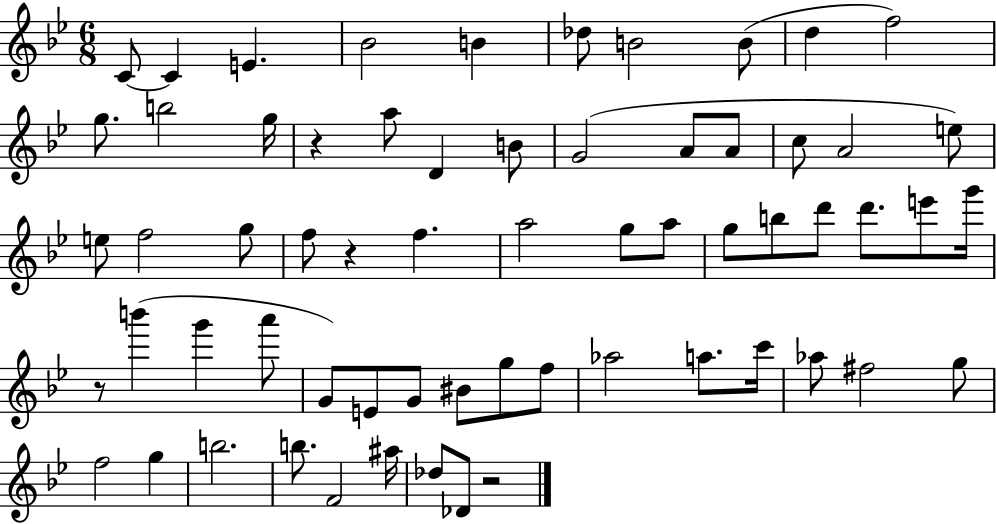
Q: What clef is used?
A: treble